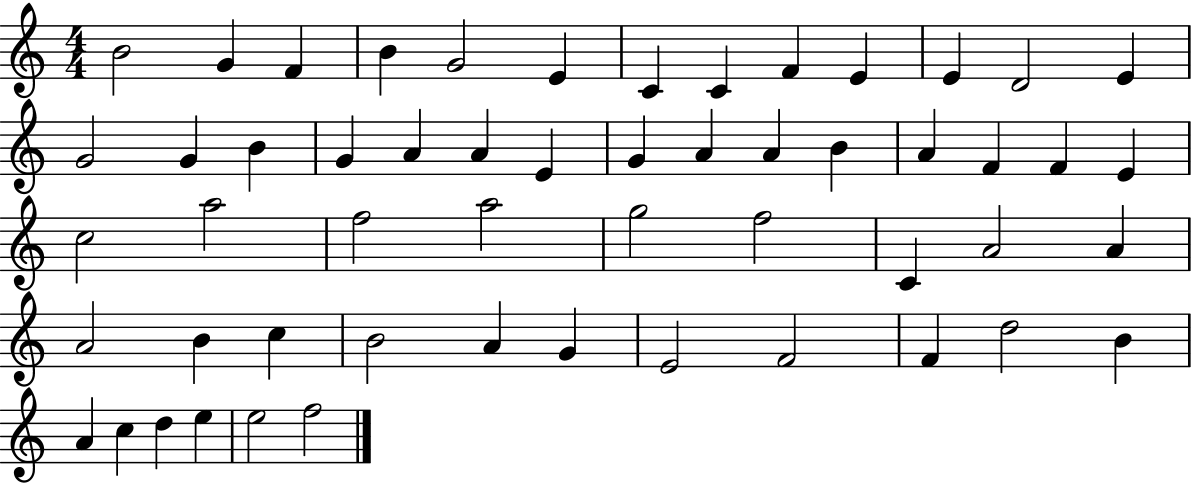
B4/h G4/q F4/q B4/q G4/h E4/q C4/q C4/q F4/q E4/q E4/q D4/h E4/q G4/h G4/q B4/q G4/q A4/q A4/q E4/q G4/q A4/q A4/q B4/q A4/q F4/q F4/q E4/q C5/h A5/h F5/h A5/h G5/h F5/h C4/q A4/h A4/q A4/h B4/q C5/q B4/h A4/q G4/q E4/h F4/h F4/q D5/h B4/q A4/q C5/q D5/q E5/q E5/h F5/h